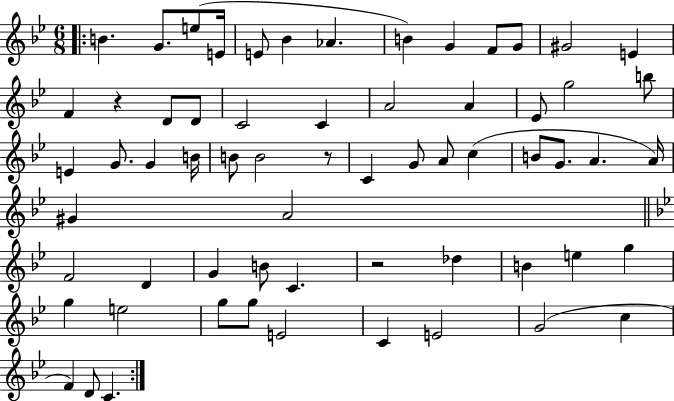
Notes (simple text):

B4/q. G4/e. E5/e E4/s E4/e Bb4/q Ab4/q. B4/q G4/q F4/e G4/e G#4/h E4/q F4/q R/q D4/e D4/e C4/h C4/q A4/h A4/q Eb4/e G5/h B5/e E4/q G4/e. G4/q B4/s B4/e B4/h R/e C4/q G4/e A4/e C5/q B4/e G4/e. A4/q. A4/s G#4/q A4/h F4/h D4/q G4/q B4/e C4/q. R/h Db5/q B4/q E5/q G5/q G5/q E5/h G5/e G5/e E4/h C4/q E4/h G4/h C5/q F4/q D4/e C4/q.